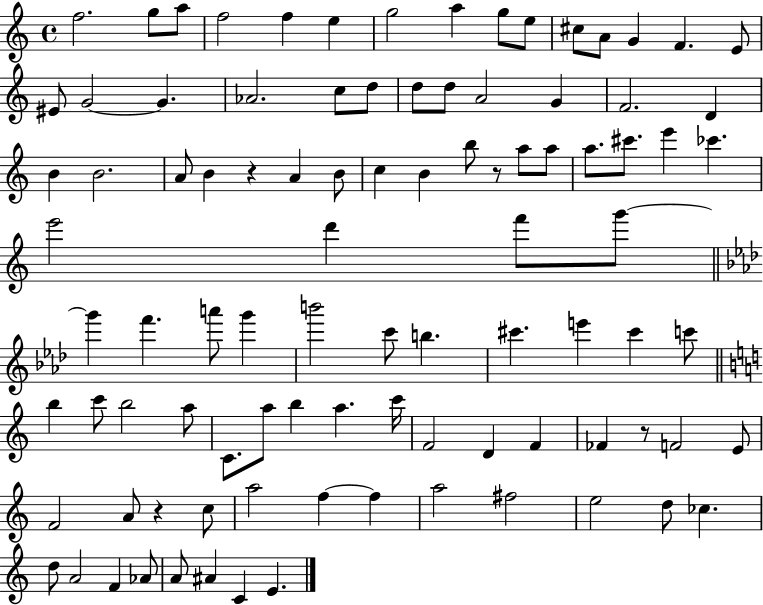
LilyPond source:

{
  \clef treble
  \time 4/4
  \defaultTimeSignature
  \key c \major
  f''2. g''8 a''8 | f''2 f''4 e''4 | g''2 a''4 g''8 e''8 | cis''8 a'8 g'4 f'4. e'8 | \break eis'8 g'2~ g'4. | aes'2. c''8 d''8 | d''8 d''8 a'2 g'4 | f'2. d'4 | \break b'4 b'2. | a'8 b'4 r4 a'4 b'8 | c''4 b'4 b''8 r8 a''8 a''8 | a''8. cis'''8. e'''4 ces'''4. | \break e'''2 d'''4 f'''8 g'''8~ | \bar "||" \break \key aes \major g'''4 f'''4. a'''8 g'''4 | b'''2 c'''8 b''4. | cis'''4. e'''4 cis'''4 c'''8 | \bar "||" \break \key c \major b''4 c'''8 b''2 a''8 | c'8. a''8 b''4 a''4. c'''16 | f'2 d'4 f'4 | fes'4 r8 f'2 e'8 | \break f'2 a'8 r4 c''8 | a''2 f''4~ f''4 | a''2 fis''2 | e''2 d''8 ces''4. | \break d''8 a'2 f'4 aes'8 | a'8 ais'4 c'4 e'4. | \bar "|."
}